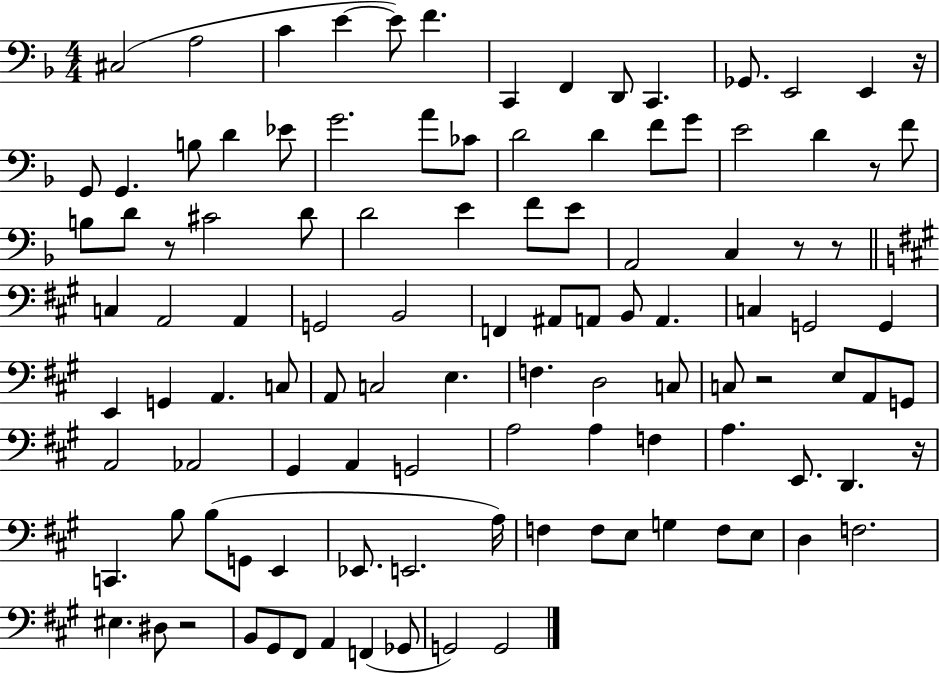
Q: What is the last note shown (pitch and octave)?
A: G2